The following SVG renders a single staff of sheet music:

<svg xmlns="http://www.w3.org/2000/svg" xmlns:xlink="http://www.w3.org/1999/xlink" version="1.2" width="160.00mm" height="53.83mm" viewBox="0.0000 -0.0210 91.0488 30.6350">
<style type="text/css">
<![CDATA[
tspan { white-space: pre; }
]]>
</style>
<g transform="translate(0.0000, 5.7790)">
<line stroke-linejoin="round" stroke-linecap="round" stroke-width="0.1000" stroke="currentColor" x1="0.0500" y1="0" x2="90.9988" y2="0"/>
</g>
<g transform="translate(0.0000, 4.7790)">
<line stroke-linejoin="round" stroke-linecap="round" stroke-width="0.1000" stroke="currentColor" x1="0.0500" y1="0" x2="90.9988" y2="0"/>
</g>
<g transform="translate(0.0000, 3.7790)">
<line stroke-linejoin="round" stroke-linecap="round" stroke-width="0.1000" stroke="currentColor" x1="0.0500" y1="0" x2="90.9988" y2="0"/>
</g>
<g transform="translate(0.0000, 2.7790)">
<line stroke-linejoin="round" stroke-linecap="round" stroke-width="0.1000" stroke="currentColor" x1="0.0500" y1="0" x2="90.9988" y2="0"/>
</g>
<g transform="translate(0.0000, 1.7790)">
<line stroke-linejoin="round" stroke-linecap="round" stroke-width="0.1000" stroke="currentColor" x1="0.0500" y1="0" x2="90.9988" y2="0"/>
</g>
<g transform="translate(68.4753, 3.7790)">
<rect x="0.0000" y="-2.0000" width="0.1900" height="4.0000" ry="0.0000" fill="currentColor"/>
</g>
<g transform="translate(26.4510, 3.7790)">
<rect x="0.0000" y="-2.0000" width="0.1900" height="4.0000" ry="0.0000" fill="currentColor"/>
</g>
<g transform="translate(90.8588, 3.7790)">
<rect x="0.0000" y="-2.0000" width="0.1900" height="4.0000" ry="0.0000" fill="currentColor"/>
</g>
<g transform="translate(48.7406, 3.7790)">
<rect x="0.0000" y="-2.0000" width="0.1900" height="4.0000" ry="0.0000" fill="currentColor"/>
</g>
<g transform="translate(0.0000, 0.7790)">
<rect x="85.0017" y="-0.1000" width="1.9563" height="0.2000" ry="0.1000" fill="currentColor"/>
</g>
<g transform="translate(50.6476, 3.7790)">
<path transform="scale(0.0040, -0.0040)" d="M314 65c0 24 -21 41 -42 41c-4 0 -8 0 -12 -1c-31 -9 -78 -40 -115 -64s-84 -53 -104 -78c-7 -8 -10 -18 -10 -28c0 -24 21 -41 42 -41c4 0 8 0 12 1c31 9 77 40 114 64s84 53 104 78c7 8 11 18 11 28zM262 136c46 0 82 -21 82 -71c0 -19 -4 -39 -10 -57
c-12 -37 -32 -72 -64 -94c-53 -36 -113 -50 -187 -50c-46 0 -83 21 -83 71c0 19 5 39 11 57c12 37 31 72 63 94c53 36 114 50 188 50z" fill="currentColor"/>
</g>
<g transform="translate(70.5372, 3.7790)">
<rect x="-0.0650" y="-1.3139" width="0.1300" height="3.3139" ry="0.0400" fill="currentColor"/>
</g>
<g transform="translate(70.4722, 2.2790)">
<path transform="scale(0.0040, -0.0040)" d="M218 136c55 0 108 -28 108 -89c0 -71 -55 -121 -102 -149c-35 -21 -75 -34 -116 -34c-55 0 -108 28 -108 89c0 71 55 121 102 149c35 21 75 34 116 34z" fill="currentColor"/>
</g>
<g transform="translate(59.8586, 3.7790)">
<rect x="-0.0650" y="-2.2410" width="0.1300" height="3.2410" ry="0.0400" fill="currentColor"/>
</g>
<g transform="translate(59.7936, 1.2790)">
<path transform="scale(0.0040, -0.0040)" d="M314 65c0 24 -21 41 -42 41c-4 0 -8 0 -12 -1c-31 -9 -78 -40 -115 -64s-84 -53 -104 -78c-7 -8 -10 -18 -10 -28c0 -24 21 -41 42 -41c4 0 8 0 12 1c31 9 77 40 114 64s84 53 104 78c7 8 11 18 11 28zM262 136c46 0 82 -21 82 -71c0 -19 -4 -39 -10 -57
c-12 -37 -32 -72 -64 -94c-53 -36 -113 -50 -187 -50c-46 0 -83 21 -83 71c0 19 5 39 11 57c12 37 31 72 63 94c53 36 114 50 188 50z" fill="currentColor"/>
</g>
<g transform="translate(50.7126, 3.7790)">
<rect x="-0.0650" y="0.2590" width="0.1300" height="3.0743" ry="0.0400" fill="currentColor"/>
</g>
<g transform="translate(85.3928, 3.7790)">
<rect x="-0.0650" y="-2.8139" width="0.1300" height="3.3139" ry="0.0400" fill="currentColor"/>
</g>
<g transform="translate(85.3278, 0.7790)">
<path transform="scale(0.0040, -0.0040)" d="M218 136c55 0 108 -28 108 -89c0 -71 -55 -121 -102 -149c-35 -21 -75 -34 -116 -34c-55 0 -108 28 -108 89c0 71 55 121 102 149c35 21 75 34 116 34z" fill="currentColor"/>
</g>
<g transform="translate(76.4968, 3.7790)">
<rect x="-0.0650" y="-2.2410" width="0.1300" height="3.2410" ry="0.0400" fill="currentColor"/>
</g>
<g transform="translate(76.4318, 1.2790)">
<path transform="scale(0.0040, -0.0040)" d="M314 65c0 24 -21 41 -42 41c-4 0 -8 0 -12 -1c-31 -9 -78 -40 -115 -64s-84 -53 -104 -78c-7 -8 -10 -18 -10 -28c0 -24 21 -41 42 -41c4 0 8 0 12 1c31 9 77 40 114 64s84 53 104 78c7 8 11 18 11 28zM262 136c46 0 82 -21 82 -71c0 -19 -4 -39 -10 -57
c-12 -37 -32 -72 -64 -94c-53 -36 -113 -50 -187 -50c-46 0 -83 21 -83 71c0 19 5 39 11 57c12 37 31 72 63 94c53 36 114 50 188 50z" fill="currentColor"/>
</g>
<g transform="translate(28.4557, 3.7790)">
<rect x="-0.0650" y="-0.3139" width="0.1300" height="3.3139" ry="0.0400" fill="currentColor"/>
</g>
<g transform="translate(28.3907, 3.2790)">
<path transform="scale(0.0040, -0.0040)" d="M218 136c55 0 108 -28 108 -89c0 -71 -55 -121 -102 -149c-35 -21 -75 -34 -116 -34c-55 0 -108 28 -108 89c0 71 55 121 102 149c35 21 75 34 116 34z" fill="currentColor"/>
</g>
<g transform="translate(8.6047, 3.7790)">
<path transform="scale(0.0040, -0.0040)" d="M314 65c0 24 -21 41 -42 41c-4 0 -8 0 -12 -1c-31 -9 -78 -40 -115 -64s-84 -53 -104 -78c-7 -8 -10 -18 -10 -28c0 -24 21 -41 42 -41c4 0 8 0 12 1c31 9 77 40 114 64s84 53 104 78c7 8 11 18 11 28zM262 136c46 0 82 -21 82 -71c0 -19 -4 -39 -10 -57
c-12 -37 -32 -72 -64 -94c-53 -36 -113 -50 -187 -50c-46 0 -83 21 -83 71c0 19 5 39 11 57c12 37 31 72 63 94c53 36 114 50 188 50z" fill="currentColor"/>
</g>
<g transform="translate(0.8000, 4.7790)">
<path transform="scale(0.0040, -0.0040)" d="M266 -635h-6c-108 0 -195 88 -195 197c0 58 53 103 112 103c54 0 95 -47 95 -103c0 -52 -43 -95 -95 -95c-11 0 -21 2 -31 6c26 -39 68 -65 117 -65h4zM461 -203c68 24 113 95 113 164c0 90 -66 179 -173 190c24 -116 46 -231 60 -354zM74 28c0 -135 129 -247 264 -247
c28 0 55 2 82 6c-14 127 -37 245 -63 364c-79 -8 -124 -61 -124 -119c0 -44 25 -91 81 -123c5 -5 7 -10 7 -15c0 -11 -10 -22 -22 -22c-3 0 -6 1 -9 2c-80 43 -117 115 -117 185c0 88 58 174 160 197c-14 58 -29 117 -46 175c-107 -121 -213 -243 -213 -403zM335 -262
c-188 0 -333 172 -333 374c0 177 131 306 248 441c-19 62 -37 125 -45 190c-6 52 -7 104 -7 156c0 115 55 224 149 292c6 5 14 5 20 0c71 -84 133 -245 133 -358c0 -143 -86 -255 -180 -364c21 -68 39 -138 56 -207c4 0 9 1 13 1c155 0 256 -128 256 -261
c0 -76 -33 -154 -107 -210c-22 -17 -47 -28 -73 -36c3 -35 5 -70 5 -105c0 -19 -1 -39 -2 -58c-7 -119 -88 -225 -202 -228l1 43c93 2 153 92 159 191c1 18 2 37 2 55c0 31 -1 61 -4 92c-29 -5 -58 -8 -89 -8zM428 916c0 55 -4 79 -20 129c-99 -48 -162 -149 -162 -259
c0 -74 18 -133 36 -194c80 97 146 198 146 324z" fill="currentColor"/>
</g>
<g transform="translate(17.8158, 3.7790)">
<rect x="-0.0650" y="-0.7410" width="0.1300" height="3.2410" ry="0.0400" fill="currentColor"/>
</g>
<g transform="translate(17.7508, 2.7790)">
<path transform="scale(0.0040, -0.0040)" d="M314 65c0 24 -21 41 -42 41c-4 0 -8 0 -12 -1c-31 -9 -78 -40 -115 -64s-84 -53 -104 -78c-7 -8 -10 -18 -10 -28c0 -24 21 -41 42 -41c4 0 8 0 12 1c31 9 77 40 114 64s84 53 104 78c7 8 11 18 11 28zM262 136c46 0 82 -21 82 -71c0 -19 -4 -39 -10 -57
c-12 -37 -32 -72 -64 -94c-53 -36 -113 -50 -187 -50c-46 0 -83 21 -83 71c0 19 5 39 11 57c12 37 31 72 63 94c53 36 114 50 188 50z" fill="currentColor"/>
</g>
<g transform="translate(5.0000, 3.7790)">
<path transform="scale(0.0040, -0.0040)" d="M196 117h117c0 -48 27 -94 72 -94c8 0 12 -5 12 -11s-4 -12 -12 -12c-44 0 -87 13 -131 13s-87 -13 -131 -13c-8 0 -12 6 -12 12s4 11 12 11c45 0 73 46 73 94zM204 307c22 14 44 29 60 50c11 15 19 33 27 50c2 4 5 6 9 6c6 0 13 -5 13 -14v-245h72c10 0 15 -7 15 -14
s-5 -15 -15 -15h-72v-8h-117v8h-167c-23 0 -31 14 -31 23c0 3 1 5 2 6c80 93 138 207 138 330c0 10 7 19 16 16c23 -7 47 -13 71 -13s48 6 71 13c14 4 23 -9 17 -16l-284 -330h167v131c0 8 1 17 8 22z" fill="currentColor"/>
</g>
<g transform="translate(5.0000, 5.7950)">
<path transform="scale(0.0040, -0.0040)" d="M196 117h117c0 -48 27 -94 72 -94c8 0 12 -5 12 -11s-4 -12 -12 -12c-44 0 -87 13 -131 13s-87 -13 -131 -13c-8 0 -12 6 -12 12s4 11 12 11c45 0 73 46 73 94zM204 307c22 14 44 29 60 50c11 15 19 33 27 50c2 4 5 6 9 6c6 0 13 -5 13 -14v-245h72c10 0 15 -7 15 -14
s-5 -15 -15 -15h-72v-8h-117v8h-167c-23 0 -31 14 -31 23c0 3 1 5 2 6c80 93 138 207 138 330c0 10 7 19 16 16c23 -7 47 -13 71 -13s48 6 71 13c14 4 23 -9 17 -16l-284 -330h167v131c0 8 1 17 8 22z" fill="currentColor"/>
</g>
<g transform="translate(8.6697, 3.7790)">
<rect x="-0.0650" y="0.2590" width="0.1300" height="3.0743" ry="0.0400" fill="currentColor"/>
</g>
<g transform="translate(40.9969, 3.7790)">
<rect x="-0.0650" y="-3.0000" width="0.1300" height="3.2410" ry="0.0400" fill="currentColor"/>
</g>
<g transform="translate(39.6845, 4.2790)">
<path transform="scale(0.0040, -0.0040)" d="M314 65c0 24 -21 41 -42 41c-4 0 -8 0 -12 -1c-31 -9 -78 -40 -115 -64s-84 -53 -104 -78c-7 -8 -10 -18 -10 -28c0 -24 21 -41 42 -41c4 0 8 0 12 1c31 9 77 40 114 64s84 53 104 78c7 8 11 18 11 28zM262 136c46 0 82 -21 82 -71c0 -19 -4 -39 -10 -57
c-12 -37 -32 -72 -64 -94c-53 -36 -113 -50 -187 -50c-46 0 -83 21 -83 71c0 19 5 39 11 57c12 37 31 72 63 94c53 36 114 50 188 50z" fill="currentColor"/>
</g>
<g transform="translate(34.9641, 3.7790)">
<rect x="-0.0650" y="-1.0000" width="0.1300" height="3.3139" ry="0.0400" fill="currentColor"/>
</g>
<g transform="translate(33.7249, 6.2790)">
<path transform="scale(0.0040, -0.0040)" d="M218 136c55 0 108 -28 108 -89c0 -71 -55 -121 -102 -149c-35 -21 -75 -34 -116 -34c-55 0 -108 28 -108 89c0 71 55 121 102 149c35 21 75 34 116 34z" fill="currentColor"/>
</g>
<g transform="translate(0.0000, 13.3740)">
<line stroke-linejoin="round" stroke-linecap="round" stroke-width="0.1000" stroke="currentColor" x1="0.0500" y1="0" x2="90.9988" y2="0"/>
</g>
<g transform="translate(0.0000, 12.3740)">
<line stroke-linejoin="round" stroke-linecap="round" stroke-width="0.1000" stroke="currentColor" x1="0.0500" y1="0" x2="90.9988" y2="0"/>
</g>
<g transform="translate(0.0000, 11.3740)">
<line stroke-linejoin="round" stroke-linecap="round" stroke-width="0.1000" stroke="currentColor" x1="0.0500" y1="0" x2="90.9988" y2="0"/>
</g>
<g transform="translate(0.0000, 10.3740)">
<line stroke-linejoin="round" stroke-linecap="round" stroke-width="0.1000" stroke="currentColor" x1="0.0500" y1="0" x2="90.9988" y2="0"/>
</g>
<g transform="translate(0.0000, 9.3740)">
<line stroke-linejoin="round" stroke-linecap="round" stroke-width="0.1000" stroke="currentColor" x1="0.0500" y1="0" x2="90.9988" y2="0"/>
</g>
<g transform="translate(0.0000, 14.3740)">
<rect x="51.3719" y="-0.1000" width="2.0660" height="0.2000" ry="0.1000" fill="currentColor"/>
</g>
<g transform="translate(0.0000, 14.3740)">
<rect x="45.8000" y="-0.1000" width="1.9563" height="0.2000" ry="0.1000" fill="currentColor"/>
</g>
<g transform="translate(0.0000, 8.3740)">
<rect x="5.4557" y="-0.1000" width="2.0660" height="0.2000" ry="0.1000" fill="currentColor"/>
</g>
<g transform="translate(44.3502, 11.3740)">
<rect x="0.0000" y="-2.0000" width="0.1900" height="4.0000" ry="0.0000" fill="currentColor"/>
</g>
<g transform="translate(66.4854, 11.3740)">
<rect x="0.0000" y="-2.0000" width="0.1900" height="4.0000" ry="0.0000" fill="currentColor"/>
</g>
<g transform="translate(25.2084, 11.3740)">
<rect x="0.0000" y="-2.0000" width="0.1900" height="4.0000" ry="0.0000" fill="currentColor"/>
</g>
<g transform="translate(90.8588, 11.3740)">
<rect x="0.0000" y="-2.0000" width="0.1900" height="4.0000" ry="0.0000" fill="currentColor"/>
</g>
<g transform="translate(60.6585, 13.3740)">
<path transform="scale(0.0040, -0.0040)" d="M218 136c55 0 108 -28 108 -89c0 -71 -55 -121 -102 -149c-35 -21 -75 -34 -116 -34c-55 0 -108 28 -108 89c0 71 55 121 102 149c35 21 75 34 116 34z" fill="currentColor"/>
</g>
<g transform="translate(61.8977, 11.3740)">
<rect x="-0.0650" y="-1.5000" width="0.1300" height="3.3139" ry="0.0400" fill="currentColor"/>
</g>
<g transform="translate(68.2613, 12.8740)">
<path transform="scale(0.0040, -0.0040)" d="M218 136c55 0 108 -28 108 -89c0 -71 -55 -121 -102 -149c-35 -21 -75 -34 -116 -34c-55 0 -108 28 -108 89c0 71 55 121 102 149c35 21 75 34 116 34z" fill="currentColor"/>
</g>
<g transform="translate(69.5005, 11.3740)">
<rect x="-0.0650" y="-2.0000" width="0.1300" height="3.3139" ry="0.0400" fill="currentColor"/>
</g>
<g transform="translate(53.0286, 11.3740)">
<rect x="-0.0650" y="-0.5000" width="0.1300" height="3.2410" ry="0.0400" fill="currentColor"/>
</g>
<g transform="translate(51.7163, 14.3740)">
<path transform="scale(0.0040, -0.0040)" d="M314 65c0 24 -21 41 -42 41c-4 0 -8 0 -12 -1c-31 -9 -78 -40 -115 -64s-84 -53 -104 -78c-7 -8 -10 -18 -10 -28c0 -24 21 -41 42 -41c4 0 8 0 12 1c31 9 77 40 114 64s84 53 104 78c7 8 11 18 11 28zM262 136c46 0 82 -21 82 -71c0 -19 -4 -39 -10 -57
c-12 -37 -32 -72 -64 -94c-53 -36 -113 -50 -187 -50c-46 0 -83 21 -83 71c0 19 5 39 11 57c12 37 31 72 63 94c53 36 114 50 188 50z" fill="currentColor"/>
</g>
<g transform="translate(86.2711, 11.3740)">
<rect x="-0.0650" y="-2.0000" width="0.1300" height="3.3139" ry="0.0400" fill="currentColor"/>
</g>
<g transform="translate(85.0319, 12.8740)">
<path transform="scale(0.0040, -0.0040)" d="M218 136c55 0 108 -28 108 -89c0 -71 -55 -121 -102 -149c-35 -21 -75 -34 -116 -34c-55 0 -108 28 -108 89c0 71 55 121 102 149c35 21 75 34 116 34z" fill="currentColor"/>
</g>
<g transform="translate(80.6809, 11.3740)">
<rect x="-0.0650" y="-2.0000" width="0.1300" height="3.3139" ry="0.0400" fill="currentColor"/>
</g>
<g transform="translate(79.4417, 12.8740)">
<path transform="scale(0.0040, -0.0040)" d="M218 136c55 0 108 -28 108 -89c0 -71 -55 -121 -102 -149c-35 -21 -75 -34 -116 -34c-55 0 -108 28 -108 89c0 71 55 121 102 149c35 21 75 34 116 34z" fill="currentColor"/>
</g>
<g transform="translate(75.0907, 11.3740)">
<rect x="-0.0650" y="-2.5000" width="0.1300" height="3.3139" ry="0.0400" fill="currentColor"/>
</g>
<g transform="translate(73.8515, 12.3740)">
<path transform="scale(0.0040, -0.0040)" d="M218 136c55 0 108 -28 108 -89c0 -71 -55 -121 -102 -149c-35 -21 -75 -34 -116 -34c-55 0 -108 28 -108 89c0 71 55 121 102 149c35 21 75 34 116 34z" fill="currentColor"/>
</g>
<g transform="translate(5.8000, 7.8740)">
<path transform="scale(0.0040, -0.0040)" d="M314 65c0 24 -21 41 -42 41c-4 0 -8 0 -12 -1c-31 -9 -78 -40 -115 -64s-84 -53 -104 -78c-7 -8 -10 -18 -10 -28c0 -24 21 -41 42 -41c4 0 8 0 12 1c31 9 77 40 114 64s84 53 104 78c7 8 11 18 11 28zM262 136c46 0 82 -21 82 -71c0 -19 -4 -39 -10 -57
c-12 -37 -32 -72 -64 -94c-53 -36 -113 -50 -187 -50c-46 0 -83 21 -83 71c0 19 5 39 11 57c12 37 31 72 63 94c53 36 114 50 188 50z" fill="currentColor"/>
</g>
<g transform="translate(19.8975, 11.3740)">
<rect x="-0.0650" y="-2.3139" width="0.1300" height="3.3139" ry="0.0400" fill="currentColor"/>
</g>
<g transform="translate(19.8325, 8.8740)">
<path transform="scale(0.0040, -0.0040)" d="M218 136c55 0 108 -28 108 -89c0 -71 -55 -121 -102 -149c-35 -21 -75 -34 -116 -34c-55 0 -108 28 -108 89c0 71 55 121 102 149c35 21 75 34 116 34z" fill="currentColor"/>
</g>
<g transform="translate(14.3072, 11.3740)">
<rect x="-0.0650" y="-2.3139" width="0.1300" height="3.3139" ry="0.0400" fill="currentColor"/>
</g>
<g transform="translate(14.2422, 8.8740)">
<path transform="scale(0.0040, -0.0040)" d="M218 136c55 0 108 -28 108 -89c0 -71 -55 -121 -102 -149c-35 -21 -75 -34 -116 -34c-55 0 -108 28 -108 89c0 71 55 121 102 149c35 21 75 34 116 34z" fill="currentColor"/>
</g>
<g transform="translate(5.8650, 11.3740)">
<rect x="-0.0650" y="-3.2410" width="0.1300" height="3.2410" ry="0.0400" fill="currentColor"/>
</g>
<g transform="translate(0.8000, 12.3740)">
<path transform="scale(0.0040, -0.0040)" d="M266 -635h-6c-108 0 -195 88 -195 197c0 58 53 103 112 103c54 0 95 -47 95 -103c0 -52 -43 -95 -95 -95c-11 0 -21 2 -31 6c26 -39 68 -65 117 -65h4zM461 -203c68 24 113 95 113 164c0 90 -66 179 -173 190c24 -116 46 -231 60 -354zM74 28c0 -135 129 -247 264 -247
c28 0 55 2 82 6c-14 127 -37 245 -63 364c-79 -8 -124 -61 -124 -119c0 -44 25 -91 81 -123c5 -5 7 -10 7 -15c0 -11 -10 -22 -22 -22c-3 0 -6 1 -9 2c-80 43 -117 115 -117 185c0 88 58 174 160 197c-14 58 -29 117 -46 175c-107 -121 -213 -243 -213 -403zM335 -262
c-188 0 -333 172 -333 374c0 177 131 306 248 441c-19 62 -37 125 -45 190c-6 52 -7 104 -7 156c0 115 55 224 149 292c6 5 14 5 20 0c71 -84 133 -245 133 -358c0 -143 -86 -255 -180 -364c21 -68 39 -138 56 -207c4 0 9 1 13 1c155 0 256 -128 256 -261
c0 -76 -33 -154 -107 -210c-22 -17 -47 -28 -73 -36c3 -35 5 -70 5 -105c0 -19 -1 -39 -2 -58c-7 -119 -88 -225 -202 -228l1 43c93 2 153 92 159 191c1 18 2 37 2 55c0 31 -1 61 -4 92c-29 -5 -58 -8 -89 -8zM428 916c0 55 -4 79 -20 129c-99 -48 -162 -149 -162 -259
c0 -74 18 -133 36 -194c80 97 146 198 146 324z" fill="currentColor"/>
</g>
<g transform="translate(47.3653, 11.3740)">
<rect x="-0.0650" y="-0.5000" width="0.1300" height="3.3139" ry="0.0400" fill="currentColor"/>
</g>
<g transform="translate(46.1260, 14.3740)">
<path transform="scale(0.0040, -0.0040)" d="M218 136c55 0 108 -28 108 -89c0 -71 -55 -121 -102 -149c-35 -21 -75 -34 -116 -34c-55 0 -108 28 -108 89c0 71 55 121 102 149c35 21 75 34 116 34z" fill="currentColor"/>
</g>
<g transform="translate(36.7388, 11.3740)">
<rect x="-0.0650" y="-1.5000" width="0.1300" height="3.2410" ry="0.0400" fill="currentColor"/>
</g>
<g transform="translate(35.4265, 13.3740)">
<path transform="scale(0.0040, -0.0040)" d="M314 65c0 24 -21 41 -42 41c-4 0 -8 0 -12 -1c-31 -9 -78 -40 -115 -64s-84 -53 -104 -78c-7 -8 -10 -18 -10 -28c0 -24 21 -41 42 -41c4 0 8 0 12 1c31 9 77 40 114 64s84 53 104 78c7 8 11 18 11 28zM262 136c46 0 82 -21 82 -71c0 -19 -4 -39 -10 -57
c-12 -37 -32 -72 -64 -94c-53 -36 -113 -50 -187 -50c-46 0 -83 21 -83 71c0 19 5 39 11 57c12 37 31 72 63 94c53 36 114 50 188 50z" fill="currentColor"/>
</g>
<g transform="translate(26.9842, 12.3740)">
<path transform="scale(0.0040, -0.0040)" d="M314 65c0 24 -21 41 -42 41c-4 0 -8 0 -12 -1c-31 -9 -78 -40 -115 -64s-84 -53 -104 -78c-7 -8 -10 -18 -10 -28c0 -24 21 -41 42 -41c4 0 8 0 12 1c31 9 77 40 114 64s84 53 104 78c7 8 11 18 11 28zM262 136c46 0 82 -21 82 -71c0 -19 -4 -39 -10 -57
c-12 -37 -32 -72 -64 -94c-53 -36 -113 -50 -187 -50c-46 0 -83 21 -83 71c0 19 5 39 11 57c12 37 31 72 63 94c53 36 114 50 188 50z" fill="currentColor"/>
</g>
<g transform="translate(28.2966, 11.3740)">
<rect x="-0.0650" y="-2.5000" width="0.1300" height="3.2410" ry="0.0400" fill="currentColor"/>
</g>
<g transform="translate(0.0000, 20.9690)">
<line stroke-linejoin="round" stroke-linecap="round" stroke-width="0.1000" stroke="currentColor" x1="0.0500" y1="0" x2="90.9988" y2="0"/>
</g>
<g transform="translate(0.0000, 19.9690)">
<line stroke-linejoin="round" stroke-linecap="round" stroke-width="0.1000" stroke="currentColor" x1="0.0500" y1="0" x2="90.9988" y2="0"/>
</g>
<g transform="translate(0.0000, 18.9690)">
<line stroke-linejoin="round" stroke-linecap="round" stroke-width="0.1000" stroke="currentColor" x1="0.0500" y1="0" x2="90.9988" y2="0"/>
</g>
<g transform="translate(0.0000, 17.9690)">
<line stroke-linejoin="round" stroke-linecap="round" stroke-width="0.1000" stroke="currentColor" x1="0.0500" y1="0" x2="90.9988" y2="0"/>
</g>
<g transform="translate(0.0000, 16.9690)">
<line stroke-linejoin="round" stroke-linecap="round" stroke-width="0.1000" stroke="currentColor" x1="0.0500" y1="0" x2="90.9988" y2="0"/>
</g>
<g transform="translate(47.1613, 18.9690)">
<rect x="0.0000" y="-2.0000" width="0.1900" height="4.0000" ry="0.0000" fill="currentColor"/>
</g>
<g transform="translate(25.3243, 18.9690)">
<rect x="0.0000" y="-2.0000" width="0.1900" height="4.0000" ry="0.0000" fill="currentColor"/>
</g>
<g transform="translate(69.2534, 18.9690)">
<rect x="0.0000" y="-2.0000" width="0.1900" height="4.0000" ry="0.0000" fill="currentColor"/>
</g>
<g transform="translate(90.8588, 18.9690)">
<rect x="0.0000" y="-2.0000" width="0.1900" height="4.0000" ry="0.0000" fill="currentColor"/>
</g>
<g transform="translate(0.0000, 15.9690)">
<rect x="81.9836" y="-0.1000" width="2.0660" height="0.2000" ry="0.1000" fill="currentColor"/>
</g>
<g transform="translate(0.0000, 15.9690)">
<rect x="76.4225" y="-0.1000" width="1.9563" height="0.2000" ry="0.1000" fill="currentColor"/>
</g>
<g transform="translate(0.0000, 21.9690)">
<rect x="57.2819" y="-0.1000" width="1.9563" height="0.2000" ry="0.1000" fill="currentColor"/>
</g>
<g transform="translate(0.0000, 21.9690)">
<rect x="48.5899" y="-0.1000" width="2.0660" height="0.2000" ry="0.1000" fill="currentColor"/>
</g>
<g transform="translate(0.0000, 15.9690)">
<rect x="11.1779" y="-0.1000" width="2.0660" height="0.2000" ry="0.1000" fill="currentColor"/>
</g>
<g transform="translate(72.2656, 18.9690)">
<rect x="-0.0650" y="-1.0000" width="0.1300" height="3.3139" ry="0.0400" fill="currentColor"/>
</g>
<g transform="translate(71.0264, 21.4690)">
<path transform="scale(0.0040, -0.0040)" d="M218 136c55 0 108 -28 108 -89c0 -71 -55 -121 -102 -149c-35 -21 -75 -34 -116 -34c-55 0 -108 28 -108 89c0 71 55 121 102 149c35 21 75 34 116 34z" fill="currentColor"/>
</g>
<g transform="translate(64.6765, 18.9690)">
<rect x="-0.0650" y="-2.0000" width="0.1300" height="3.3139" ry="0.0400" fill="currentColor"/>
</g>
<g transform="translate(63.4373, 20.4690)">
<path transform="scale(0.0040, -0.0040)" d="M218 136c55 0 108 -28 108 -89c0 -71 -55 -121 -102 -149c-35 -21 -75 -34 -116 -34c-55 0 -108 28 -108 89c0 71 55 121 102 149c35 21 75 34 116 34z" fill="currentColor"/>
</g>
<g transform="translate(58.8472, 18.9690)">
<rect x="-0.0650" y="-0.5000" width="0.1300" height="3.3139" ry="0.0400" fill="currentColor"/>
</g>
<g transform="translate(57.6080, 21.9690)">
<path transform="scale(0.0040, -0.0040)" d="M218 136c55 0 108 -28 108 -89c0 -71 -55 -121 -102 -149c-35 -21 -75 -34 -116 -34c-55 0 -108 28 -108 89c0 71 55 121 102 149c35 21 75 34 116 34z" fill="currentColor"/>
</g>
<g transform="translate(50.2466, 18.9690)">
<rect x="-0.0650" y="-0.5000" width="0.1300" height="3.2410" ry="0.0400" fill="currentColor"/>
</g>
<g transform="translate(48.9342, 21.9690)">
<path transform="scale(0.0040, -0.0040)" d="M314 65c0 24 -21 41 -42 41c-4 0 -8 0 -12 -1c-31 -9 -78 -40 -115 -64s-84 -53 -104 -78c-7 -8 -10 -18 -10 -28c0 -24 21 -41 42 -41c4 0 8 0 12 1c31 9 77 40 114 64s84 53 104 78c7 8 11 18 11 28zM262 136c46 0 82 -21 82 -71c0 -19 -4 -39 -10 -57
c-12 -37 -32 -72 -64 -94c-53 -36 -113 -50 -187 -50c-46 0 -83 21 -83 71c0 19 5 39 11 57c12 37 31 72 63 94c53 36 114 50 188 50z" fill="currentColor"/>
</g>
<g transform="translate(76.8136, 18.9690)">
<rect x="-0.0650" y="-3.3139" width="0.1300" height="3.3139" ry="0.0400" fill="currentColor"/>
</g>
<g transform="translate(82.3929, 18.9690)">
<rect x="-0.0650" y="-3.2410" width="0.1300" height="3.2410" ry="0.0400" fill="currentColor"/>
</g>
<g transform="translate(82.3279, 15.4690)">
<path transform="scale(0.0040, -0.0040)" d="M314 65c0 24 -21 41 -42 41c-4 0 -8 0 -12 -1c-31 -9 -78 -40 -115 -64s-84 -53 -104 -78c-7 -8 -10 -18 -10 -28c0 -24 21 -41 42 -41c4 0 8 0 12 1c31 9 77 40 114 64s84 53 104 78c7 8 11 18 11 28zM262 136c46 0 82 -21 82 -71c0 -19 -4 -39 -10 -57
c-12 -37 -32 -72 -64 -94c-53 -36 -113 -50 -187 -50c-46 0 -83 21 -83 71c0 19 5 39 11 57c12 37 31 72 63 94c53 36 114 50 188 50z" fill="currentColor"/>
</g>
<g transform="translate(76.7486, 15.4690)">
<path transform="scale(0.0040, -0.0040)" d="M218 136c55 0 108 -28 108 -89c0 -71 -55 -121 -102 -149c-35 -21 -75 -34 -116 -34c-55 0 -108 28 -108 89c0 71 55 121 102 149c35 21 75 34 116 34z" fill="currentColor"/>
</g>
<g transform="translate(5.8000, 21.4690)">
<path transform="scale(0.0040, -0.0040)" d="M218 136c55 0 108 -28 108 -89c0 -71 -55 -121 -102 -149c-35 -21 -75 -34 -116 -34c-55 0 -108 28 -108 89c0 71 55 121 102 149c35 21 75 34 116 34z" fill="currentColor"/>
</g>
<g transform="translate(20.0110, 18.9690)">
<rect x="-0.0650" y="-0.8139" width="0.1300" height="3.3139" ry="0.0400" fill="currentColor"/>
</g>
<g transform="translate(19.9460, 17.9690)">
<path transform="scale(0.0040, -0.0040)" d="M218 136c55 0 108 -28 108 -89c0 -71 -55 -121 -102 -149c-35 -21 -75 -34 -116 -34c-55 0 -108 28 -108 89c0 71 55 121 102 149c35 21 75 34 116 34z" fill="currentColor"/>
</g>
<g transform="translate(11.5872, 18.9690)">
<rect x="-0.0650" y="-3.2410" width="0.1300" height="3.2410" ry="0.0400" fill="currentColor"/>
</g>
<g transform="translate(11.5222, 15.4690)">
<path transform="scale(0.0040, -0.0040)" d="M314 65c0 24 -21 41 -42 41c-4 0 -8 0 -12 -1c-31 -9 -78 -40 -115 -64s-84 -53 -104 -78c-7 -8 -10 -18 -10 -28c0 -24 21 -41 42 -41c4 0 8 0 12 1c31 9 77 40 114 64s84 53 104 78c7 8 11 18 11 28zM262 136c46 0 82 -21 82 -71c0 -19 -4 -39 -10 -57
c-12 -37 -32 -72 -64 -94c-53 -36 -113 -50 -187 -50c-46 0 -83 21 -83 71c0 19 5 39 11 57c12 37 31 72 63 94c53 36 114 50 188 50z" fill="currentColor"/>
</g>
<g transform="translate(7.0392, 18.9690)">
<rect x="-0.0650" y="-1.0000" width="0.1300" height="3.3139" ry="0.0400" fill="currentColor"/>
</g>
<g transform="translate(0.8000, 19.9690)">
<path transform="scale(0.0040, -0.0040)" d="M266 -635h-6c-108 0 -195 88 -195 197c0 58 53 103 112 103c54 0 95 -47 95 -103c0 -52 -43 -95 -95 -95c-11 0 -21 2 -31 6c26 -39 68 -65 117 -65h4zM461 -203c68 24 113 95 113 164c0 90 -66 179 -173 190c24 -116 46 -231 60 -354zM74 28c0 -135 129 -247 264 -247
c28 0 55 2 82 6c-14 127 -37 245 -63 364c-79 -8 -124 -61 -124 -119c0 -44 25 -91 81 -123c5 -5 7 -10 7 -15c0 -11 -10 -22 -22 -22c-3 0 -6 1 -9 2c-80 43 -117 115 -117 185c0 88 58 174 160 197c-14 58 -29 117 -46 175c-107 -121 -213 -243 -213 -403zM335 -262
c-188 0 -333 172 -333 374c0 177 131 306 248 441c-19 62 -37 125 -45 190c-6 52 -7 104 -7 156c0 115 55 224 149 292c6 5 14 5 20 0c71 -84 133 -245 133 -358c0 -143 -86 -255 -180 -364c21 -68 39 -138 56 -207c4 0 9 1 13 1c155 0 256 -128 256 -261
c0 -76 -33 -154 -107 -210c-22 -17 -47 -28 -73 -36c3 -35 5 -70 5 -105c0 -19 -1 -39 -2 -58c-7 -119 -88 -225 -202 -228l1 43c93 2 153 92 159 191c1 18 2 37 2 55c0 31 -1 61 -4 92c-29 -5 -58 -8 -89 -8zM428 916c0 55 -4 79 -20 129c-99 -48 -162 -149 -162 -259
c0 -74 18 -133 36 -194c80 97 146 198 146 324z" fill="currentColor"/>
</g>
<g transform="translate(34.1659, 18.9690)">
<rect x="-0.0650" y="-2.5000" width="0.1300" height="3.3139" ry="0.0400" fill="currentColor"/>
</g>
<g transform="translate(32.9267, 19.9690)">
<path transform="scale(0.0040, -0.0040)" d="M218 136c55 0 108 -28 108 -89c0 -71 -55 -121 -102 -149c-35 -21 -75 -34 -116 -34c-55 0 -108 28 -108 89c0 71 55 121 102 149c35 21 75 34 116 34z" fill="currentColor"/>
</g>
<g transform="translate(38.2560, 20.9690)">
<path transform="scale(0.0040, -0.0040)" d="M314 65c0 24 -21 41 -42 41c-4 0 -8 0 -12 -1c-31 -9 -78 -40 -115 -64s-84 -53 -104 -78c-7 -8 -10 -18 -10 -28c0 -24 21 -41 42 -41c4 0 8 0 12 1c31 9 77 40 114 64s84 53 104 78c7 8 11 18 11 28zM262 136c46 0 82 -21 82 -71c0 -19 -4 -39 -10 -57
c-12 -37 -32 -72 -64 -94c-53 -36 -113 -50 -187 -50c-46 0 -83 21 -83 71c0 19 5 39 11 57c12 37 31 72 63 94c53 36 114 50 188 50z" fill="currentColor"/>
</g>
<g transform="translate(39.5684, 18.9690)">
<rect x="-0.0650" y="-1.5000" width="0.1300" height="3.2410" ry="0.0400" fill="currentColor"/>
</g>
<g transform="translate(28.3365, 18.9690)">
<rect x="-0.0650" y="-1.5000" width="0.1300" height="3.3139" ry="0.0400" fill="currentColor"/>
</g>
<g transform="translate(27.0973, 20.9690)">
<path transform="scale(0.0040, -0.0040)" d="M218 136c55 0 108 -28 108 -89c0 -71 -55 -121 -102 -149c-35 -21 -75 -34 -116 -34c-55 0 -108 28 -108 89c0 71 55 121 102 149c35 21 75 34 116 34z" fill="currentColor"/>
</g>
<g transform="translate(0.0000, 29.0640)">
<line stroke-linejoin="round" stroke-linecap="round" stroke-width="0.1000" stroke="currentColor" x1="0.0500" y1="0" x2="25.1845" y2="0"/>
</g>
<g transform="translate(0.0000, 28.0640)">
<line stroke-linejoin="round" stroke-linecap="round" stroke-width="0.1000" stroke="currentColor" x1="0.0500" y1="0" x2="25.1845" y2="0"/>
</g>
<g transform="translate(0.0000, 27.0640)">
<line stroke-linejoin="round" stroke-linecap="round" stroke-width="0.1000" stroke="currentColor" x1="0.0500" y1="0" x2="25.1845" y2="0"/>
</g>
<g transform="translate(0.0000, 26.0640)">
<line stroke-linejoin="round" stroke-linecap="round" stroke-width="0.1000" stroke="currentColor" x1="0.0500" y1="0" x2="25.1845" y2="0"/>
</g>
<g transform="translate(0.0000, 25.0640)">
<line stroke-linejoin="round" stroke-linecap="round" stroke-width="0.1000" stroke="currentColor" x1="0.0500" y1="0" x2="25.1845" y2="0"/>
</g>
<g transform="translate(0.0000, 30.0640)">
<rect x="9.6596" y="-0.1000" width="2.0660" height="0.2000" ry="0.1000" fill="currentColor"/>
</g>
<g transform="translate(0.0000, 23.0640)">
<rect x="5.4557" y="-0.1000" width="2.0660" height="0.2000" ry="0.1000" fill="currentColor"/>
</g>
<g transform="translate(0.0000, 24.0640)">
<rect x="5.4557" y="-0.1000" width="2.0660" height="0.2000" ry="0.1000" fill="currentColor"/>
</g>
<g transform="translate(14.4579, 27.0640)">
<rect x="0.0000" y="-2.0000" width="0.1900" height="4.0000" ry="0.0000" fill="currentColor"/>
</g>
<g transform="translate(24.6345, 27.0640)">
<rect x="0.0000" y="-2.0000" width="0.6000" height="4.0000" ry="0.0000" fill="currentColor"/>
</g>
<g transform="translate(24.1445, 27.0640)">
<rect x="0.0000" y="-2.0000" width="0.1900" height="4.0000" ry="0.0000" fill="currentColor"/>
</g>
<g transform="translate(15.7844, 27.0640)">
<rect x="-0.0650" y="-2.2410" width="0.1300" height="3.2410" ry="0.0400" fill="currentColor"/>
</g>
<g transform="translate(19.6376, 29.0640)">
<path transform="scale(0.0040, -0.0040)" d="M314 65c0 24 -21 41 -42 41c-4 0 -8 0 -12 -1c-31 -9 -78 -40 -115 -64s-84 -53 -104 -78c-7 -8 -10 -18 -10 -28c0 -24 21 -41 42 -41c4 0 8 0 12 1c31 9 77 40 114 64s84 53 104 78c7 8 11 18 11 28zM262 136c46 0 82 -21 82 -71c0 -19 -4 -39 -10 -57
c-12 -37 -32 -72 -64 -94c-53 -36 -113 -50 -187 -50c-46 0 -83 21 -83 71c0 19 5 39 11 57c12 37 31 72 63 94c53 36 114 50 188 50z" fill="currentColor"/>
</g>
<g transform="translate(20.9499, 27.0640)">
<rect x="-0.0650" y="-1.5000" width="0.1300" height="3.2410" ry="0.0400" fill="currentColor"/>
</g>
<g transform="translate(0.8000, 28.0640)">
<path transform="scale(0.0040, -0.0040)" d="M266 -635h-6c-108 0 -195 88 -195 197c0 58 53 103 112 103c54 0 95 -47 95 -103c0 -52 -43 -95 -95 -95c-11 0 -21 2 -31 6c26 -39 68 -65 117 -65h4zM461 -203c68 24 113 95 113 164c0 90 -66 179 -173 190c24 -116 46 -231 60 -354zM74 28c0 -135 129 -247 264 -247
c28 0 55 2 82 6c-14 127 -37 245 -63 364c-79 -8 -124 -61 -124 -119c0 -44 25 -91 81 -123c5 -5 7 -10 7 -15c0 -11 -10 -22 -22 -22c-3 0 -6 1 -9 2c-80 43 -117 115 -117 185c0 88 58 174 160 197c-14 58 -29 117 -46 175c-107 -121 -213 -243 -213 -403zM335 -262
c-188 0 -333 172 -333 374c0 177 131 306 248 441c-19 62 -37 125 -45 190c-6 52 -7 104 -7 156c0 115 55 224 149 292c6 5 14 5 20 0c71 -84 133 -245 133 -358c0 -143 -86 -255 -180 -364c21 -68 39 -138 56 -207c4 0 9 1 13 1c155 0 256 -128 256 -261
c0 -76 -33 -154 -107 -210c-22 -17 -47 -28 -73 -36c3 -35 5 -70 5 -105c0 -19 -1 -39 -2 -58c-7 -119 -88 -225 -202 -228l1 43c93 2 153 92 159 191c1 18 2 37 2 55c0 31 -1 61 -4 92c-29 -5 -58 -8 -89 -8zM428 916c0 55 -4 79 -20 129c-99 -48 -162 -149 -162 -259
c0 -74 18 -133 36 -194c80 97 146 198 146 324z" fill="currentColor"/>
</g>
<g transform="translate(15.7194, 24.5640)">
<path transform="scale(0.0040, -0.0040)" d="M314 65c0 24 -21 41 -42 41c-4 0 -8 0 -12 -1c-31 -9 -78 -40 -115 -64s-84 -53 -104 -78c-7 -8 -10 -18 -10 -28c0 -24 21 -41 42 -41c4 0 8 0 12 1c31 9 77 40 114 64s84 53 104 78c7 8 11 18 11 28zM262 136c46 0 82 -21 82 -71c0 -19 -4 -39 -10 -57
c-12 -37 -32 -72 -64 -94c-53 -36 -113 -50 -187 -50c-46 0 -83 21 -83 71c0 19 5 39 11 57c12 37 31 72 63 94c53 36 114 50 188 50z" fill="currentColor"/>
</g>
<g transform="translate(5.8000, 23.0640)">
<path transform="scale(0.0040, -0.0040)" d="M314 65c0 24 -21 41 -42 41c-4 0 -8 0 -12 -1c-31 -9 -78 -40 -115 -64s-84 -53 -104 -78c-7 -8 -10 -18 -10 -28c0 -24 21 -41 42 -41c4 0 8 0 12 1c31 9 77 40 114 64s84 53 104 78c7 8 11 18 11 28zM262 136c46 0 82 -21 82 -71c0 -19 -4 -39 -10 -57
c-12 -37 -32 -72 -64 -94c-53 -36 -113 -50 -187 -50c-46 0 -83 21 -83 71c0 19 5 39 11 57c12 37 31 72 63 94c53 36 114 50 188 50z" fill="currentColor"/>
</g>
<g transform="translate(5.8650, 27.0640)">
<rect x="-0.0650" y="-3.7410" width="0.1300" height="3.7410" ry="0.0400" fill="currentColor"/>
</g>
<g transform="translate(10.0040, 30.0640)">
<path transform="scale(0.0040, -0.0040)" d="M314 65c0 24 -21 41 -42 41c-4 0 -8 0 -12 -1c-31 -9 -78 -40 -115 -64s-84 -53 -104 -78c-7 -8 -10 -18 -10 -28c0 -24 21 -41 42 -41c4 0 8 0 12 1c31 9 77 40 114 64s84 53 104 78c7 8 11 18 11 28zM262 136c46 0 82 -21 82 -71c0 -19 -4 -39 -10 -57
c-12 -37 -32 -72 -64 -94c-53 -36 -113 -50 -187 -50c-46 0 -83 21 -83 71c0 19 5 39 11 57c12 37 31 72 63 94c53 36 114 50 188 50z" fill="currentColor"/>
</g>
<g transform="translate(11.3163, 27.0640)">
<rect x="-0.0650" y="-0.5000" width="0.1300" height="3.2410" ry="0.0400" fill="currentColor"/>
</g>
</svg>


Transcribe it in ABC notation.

X:1
T:
M:4/4
L:1/8
K:C
B4 d4 | c2 D2 A4 | B4 g4 | e2 g4 a2 |
b4 g2 g2 | G4 E4 | C2 C4 E2 | F2 G2 F2 F2 |
D2 b4 d2 | E2 G2 E4 | C4 C2 F2 | D2 b2 b4 |
c'4 C4 | g4 E4 |]